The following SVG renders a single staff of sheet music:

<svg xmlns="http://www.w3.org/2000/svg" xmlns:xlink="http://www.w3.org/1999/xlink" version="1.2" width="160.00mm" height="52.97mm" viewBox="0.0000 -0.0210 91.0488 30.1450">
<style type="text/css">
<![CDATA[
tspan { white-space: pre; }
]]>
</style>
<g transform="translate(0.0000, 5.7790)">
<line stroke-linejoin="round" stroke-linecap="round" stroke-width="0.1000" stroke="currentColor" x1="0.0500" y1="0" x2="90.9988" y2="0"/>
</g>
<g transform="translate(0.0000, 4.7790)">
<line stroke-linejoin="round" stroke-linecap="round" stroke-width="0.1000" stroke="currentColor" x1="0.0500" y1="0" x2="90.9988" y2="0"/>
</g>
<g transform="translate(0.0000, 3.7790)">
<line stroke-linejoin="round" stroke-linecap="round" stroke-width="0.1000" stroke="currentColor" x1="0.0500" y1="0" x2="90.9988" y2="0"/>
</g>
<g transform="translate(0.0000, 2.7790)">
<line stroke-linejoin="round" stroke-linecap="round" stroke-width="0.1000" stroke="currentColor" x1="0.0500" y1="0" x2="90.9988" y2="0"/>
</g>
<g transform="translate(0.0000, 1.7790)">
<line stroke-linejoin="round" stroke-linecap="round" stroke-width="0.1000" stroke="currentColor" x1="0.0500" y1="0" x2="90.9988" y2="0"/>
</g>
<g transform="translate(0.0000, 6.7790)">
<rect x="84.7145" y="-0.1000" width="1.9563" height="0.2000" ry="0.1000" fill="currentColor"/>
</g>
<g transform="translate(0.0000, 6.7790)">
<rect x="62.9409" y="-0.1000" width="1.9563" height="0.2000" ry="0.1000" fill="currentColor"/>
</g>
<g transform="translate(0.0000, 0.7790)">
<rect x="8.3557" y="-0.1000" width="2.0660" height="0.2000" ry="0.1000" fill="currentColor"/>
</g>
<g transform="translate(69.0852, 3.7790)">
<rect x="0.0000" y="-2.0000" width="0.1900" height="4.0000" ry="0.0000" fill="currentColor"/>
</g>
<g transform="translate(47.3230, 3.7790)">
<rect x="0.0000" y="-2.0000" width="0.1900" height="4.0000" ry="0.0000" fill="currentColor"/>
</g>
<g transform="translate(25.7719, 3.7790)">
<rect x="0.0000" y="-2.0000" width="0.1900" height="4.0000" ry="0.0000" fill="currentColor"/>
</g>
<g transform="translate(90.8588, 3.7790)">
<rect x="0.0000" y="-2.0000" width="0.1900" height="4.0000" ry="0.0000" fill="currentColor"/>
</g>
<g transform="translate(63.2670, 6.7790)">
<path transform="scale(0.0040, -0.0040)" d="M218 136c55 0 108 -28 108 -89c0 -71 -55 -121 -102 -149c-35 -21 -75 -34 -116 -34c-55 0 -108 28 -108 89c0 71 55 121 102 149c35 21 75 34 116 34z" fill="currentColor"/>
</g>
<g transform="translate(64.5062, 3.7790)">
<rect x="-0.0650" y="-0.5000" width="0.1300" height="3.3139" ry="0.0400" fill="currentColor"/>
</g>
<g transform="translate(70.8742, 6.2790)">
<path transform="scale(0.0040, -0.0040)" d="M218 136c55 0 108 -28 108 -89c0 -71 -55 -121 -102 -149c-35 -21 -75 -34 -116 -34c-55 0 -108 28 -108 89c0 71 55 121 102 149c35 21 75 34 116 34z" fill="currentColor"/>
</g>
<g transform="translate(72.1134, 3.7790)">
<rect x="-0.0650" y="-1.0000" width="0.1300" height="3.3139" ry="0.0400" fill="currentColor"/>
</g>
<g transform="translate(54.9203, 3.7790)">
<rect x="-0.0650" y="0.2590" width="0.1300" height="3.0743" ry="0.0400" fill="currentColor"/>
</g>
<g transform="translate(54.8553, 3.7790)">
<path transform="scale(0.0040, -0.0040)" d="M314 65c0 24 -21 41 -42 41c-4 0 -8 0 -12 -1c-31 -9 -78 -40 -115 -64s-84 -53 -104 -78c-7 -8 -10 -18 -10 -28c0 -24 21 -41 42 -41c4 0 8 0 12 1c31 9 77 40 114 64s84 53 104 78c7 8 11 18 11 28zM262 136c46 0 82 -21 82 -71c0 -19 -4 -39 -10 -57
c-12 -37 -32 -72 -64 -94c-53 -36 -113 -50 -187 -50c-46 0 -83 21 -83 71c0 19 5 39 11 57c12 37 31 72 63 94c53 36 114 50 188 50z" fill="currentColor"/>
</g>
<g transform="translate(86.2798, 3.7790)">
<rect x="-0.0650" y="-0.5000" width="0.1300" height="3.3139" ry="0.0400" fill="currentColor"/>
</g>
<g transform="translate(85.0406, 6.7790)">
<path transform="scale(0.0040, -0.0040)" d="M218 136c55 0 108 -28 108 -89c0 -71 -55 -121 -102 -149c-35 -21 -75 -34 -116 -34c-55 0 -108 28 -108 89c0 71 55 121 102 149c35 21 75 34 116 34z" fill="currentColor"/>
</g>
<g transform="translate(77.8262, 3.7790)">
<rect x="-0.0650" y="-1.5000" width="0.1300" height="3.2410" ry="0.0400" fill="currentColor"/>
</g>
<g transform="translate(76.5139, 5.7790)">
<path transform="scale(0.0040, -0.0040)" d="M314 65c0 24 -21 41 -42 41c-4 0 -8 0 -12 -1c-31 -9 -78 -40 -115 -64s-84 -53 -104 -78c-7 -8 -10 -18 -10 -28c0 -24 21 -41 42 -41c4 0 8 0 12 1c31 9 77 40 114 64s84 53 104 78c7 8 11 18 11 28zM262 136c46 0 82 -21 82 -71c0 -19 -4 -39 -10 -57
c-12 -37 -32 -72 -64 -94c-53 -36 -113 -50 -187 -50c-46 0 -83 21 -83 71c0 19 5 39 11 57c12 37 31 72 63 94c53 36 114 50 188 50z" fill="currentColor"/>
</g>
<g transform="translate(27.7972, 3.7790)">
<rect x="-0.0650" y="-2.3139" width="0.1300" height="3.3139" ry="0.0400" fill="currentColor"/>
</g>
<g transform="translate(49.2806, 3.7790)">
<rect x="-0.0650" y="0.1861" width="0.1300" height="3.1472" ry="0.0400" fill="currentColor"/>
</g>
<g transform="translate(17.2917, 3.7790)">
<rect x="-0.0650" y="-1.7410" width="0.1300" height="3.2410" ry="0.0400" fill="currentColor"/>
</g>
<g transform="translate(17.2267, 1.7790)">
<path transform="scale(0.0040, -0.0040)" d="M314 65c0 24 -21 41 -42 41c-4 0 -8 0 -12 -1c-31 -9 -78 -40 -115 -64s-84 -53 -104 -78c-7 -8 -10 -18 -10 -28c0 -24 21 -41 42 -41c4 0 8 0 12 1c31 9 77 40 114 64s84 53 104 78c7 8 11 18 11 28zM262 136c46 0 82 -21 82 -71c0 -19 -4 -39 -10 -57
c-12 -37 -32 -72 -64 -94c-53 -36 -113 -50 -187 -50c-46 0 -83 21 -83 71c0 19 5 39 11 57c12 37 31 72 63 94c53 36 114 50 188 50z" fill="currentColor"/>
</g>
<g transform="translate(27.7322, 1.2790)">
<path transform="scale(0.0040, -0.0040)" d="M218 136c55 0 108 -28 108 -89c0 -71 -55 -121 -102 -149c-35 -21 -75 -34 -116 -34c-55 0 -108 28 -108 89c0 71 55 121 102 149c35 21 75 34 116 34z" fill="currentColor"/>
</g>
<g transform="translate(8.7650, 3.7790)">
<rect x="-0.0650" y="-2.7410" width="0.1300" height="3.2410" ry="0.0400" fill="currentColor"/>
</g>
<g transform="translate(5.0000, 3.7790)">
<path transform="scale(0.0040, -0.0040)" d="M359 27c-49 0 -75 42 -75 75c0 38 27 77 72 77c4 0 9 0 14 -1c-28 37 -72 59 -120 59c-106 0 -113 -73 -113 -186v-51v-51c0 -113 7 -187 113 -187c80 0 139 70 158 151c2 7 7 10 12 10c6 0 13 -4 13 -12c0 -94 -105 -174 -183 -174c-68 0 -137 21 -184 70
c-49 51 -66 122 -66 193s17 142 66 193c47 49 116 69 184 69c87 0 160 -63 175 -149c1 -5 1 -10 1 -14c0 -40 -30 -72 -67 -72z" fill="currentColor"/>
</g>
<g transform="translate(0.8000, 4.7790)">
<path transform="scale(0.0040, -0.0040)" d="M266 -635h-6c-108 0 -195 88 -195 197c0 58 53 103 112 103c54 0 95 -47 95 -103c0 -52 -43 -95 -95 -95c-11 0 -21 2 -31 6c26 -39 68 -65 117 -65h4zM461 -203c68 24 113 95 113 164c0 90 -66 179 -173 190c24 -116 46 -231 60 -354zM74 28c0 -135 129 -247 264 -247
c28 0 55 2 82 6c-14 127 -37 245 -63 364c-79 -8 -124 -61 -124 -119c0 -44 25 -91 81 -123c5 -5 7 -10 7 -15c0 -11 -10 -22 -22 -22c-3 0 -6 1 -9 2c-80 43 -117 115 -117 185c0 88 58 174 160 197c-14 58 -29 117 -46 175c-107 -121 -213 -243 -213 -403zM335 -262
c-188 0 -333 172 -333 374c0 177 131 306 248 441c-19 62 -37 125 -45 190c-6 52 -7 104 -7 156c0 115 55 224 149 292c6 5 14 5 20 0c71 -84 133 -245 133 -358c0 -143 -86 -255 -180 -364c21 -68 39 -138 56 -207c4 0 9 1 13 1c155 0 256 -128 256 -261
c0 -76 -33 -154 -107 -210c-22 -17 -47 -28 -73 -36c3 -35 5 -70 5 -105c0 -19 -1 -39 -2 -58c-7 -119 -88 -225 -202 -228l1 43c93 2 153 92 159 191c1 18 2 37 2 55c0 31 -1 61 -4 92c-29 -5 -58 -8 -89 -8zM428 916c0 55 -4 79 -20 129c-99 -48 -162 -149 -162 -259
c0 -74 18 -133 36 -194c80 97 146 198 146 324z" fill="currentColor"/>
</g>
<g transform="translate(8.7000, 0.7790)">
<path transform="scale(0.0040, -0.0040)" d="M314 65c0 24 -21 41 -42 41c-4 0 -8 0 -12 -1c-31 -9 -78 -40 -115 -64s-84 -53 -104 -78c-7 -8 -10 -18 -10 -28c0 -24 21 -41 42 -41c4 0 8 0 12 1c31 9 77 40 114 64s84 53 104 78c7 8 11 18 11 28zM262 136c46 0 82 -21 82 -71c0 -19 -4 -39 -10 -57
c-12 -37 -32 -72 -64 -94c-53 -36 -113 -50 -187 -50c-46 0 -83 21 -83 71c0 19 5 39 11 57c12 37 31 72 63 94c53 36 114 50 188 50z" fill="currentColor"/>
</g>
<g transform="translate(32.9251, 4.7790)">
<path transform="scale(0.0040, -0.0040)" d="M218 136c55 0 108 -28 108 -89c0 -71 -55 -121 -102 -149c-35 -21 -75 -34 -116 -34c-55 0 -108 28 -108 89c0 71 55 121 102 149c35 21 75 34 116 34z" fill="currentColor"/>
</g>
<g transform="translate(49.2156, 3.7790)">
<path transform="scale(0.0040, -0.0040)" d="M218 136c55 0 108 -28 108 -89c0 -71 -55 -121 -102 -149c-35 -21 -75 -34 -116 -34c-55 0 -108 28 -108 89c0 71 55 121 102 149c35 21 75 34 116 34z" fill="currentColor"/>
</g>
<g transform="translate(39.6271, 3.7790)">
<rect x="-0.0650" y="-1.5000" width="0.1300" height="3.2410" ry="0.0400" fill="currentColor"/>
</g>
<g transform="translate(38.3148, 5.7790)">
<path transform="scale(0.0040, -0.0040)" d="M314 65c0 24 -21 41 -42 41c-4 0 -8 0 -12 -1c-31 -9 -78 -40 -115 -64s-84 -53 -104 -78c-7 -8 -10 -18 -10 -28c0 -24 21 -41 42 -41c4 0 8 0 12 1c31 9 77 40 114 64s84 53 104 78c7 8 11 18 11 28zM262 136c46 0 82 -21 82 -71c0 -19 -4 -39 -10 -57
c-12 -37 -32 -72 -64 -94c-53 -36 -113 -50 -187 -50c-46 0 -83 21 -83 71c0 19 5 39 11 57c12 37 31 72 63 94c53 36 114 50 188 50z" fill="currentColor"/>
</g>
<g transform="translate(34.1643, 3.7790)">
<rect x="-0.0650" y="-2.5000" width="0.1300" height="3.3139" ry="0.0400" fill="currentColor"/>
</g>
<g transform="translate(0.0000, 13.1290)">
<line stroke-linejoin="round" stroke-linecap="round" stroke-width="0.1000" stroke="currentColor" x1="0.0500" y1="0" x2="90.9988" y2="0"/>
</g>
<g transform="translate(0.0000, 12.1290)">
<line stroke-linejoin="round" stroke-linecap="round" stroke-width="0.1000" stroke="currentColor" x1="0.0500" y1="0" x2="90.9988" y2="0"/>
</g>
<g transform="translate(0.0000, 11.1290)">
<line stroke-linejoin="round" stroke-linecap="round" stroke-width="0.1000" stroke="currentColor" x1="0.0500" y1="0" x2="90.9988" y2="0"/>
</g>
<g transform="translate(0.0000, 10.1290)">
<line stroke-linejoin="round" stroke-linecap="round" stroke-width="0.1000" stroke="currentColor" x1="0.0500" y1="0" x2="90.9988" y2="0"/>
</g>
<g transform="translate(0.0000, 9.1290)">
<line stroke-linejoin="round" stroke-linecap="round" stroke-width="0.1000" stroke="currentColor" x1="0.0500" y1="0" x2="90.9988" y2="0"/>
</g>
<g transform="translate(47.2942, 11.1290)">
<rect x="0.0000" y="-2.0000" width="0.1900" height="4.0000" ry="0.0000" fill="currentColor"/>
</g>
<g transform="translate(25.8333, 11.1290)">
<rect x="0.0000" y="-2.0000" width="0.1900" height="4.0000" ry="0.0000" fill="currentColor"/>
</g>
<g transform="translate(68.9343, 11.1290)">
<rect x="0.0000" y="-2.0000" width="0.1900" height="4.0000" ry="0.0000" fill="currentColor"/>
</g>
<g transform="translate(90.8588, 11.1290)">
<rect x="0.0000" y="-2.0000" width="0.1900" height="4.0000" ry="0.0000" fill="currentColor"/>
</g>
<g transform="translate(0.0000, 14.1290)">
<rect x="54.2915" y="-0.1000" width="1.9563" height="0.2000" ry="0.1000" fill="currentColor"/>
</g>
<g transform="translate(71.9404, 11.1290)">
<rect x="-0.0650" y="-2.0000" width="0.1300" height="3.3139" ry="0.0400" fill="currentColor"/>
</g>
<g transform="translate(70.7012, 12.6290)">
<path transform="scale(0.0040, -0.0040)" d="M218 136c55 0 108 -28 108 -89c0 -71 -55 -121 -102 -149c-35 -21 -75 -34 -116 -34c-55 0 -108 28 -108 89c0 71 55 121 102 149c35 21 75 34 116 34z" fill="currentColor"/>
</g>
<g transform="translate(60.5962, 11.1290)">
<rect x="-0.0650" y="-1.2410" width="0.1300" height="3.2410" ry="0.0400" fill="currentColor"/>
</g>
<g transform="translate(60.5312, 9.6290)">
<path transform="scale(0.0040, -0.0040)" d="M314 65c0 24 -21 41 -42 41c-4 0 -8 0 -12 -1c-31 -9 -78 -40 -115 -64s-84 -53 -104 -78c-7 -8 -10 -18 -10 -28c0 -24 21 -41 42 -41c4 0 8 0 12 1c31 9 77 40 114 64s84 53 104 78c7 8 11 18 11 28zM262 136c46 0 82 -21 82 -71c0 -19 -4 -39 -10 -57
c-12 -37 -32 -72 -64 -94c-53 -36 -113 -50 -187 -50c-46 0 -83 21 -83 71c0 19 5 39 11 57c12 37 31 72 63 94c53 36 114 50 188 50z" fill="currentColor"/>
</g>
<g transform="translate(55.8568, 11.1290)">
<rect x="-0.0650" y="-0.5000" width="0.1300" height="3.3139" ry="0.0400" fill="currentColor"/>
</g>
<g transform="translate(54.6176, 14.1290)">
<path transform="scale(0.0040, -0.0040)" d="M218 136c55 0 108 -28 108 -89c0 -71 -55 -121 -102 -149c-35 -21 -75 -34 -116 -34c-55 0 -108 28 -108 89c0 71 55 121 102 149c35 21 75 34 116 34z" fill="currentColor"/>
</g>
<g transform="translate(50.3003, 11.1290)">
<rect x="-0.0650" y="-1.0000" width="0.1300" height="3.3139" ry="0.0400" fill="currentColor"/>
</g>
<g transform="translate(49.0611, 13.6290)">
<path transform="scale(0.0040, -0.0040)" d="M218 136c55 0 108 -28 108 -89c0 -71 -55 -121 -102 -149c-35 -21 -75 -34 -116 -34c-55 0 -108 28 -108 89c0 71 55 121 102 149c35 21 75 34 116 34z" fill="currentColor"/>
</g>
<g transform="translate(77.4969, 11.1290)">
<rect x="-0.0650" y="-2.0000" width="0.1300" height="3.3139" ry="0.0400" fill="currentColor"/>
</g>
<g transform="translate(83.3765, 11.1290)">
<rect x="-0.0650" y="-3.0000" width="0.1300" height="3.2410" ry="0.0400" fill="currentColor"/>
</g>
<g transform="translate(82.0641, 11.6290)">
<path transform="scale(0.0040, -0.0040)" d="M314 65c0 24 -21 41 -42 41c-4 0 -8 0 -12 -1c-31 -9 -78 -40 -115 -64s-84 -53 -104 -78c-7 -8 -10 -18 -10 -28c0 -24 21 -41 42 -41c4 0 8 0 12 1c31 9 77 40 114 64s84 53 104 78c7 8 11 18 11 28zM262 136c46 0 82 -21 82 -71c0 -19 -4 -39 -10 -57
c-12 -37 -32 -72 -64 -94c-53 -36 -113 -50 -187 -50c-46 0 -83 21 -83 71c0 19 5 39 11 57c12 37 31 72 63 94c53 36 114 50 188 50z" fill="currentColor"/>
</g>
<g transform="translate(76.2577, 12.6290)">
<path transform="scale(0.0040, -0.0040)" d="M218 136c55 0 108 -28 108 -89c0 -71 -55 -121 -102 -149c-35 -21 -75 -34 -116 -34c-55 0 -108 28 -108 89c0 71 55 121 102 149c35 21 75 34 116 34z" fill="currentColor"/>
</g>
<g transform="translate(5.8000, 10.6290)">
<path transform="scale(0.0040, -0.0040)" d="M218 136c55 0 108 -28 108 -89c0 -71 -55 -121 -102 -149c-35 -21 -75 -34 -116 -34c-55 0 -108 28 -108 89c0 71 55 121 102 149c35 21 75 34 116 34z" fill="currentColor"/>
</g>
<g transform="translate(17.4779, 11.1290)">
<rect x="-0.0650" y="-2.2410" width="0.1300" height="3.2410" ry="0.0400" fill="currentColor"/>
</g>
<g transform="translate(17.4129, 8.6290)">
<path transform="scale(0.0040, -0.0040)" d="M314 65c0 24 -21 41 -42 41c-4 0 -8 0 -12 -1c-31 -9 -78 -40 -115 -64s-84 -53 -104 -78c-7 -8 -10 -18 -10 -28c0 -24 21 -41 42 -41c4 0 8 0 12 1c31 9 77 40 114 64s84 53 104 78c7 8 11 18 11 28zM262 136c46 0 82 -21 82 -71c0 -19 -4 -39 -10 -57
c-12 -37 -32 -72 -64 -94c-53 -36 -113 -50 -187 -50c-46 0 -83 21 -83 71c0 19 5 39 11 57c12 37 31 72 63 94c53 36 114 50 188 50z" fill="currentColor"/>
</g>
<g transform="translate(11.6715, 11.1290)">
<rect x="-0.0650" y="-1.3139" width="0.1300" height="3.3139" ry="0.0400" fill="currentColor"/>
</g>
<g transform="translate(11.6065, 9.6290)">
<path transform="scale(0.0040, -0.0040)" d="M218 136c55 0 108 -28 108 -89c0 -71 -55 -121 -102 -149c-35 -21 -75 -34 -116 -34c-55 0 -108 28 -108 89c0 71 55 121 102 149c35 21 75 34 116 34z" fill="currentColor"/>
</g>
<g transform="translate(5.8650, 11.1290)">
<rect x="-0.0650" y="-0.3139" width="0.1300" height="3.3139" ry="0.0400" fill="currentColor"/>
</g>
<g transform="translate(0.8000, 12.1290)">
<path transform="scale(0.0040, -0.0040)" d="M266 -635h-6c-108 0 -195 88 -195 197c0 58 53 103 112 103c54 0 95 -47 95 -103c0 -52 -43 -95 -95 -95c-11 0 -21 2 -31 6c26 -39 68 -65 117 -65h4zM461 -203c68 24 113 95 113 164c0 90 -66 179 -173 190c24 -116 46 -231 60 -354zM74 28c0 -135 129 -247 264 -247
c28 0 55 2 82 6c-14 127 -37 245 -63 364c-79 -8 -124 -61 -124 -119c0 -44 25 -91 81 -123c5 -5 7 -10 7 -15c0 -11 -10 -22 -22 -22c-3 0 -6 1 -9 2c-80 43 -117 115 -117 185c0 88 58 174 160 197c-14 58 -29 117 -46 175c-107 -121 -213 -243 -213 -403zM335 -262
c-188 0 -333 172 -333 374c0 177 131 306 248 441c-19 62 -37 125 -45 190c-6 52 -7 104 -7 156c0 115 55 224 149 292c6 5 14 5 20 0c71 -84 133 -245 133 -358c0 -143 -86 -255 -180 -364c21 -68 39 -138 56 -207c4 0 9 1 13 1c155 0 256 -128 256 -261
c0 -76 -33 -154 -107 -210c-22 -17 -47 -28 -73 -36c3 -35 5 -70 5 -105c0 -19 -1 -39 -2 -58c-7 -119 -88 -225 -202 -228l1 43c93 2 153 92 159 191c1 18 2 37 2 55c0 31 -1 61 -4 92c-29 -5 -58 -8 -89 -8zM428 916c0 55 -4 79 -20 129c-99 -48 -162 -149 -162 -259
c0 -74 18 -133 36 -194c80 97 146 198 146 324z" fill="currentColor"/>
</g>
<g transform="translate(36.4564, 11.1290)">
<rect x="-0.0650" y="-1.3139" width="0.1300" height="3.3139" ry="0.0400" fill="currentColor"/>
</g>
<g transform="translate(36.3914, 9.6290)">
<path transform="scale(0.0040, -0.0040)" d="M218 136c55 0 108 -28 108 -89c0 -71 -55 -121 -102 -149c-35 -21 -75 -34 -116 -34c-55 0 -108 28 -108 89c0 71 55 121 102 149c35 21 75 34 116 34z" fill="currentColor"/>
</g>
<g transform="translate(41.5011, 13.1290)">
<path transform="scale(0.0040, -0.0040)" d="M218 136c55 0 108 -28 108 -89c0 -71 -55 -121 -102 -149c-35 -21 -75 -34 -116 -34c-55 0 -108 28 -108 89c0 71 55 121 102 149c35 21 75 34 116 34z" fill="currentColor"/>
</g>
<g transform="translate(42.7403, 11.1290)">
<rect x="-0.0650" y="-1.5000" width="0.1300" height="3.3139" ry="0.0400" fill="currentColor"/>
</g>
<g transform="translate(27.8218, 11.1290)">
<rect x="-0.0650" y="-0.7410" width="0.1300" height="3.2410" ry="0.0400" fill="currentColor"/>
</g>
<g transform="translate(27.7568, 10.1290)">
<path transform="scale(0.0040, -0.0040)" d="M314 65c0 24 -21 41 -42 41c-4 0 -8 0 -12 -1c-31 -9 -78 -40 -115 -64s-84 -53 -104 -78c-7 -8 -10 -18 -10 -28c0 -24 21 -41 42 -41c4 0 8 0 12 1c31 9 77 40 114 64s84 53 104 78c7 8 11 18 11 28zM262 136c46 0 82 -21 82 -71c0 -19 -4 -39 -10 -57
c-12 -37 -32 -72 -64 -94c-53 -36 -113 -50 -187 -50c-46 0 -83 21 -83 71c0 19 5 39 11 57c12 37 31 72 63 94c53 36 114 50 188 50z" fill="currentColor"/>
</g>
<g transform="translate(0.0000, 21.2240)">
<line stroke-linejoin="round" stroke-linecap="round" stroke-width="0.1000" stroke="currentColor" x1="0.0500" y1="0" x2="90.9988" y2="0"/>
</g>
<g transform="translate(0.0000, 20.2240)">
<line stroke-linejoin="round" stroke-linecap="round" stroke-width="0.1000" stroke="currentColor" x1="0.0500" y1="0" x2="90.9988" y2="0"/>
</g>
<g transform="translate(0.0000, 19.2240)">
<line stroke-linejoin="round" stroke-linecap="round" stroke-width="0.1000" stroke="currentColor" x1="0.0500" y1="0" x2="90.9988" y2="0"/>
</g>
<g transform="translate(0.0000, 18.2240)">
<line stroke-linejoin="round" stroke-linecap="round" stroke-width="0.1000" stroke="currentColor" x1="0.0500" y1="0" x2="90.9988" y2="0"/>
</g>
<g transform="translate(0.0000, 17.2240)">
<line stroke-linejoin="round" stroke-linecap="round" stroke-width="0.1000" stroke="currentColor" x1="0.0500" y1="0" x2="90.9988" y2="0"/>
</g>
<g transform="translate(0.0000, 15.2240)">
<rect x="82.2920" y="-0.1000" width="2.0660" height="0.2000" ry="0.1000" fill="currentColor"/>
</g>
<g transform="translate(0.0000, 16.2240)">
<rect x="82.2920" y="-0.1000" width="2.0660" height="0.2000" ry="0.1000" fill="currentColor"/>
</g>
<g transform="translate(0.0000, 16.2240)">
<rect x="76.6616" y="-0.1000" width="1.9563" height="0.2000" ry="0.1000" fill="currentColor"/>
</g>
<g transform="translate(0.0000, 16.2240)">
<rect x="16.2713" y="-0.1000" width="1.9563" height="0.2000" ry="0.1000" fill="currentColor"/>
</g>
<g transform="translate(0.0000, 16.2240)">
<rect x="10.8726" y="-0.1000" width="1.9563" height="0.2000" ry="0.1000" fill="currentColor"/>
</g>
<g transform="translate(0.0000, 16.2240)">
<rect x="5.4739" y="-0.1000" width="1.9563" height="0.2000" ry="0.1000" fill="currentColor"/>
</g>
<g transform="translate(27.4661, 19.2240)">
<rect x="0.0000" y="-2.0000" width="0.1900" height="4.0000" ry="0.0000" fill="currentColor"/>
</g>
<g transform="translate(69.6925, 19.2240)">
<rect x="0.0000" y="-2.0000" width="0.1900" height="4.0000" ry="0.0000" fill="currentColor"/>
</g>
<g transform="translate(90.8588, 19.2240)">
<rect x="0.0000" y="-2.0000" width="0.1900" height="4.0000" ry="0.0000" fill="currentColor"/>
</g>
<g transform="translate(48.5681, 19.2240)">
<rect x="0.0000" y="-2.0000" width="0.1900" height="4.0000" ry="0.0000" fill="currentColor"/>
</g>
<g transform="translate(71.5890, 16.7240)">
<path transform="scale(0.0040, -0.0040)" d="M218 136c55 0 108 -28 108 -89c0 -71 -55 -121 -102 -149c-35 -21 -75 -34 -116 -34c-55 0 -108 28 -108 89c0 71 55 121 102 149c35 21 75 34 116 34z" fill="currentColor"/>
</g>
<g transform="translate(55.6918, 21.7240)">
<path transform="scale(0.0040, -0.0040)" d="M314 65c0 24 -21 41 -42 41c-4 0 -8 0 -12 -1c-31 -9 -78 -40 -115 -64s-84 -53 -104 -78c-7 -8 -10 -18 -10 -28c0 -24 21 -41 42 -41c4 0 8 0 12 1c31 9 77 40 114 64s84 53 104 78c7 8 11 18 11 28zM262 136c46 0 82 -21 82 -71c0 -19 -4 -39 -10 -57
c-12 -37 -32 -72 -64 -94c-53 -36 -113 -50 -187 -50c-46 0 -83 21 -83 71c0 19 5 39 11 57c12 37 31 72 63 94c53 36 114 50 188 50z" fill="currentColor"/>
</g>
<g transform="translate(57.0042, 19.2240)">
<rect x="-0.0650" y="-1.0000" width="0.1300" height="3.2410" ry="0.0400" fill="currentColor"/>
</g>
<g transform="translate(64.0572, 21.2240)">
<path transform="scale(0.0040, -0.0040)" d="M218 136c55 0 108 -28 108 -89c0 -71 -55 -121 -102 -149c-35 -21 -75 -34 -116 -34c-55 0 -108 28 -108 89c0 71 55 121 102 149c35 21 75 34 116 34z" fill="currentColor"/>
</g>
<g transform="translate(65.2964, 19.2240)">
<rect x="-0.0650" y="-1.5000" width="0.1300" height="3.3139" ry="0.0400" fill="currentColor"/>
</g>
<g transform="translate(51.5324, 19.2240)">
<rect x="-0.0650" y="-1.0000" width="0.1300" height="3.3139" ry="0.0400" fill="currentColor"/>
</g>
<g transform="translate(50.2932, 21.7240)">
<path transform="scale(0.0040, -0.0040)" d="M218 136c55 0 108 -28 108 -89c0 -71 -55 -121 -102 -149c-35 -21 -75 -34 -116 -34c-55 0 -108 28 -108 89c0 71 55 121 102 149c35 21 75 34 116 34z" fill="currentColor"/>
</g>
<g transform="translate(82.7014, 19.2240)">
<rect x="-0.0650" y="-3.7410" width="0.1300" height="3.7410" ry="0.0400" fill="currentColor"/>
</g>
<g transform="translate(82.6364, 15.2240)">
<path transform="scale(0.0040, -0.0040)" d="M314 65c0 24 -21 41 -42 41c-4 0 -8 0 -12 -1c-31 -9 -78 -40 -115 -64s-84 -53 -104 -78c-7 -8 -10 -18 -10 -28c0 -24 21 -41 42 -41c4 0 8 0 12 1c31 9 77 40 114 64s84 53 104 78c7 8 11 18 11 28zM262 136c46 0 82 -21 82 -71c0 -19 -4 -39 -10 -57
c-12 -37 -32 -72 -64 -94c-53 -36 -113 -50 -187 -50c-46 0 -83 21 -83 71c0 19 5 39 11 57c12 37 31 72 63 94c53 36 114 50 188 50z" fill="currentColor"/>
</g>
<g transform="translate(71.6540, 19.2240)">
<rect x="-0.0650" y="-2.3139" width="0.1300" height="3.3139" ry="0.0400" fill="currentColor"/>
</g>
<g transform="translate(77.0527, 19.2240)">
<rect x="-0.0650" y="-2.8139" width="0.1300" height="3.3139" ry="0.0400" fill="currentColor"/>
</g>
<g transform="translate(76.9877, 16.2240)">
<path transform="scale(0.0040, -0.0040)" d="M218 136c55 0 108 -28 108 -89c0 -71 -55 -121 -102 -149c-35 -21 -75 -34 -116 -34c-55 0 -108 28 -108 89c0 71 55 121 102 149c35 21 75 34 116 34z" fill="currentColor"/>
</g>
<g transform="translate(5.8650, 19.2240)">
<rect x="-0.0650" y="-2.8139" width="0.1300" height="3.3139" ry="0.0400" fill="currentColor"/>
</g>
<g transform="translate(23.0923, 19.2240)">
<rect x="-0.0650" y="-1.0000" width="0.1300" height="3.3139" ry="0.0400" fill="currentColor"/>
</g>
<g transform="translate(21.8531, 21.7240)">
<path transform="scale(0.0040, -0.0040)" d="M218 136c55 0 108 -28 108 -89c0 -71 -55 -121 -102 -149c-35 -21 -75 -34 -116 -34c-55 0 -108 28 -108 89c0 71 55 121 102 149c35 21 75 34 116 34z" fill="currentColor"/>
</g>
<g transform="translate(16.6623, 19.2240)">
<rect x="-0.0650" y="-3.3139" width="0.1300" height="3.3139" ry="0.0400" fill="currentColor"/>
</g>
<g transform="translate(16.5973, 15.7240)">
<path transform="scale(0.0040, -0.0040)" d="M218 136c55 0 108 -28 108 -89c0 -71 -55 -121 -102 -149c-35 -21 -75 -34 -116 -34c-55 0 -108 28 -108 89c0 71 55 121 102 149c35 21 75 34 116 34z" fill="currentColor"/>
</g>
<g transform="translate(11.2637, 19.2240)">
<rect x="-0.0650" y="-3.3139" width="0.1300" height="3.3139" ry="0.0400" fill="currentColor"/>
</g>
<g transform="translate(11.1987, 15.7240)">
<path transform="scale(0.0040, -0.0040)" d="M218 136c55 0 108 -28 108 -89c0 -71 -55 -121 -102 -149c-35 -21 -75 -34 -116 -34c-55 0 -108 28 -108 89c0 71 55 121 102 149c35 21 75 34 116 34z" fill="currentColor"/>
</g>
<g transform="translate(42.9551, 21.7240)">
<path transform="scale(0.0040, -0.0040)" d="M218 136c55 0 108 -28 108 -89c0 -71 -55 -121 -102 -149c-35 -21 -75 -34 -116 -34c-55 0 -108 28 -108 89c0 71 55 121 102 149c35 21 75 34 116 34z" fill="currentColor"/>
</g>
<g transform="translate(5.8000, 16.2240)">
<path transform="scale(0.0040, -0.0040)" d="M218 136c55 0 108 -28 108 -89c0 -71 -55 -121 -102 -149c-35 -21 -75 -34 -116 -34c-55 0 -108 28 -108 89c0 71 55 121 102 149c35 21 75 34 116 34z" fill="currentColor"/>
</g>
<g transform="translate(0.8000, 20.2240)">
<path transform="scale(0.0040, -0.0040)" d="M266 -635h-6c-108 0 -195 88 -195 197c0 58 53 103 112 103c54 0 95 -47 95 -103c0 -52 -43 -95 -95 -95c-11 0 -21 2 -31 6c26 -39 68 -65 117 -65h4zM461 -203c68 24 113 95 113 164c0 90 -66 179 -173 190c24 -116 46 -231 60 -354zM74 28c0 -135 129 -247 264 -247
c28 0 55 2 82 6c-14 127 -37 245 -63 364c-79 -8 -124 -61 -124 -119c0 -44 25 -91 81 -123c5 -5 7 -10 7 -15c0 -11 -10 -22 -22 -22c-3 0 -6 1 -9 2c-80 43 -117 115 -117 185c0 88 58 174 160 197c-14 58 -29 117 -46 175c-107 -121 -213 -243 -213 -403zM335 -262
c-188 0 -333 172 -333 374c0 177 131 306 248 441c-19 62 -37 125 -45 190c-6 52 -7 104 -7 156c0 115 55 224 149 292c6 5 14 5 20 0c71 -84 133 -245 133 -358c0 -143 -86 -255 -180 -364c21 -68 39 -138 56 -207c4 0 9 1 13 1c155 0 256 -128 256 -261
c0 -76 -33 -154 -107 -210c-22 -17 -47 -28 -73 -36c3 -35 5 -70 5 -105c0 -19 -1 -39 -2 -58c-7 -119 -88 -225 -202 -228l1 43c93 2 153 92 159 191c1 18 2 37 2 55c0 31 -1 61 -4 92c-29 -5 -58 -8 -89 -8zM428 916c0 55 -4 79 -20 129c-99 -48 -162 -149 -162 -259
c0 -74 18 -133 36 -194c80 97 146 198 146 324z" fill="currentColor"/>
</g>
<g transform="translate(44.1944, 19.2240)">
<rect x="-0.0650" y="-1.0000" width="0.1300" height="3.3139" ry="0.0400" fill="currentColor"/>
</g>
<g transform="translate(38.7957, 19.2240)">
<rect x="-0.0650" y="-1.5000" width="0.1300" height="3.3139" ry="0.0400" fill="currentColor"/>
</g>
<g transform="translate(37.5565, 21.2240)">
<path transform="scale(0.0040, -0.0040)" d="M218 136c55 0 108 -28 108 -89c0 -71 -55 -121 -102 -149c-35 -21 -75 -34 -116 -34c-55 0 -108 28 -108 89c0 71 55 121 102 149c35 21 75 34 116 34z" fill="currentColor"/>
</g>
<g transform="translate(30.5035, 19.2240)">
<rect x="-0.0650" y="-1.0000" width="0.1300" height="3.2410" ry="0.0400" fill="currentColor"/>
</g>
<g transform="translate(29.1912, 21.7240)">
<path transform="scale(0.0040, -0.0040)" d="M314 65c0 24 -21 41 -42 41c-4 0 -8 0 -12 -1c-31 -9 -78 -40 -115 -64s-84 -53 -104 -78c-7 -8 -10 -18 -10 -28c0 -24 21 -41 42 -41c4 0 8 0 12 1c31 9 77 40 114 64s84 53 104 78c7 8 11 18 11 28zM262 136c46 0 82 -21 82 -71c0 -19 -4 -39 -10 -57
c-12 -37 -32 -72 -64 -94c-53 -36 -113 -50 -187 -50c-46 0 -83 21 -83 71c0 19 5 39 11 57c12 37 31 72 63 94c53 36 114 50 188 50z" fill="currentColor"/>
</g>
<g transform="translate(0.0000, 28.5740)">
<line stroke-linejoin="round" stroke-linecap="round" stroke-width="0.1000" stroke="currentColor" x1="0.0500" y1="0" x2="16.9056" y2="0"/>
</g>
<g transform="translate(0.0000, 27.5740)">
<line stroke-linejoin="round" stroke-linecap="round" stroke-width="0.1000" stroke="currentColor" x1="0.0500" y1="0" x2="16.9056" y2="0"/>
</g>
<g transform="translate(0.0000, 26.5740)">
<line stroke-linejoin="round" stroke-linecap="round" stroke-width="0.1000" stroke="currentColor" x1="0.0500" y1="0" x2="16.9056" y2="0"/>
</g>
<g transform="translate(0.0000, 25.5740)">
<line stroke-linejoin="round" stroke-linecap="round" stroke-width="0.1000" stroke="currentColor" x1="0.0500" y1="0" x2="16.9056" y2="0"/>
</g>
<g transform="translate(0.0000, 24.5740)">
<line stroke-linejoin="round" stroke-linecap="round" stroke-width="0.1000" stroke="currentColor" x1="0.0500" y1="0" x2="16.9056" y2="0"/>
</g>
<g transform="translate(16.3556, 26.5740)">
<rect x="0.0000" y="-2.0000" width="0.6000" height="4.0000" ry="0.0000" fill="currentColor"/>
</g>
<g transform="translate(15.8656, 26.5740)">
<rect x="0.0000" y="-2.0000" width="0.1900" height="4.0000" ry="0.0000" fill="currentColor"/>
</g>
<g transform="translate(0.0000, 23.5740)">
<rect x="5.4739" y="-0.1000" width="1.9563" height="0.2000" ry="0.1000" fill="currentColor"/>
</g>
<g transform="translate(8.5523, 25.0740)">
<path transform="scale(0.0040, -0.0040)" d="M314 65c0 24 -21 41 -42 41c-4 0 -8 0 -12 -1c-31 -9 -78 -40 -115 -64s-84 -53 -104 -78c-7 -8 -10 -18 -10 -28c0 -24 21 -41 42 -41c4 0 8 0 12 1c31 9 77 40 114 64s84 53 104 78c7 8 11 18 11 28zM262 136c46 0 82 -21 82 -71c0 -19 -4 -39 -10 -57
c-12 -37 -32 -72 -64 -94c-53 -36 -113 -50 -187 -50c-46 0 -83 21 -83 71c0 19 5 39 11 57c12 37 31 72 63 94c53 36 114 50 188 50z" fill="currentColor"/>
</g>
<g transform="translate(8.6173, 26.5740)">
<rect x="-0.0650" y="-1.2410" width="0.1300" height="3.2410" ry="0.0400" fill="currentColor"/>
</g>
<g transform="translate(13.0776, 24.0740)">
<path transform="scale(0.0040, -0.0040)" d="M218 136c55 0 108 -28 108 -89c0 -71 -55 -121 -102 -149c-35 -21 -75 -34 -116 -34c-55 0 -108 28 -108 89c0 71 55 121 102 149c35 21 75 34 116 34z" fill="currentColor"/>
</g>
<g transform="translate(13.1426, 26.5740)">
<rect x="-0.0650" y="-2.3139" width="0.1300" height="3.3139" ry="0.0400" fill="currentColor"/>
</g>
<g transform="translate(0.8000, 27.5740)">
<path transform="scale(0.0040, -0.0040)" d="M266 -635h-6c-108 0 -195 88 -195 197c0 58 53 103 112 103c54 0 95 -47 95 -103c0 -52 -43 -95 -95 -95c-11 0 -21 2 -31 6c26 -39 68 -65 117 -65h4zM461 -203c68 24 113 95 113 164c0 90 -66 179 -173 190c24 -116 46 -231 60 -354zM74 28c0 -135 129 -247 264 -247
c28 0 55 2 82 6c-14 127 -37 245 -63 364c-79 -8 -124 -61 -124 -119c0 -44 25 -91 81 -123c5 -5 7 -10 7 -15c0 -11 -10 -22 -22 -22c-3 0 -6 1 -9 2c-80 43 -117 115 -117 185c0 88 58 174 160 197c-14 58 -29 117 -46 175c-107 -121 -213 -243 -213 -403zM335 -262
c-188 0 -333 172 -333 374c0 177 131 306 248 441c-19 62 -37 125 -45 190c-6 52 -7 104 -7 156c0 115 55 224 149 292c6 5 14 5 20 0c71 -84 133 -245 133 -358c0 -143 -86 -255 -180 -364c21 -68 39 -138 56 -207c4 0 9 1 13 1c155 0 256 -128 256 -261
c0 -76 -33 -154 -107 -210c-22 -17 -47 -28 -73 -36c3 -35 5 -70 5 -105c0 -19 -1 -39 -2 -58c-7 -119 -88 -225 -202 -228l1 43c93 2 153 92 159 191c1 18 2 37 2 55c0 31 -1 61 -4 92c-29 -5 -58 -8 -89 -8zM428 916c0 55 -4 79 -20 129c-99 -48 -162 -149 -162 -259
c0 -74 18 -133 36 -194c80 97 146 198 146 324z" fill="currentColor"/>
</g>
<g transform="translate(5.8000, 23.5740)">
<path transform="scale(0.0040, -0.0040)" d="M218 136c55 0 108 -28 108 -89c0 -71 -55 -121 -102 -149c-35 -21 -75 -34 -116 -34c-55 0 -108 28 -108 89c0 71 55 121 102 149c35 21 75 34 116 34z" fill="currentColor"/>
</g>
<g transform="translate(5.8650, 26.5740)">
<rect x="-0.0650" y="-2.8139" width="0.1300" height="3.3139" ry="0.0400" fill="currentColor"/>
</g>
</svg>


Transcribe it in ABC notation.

X:1
T:
M:C
L:1/8
K:C
a4 f4 | g2 G2 E4 | B2 B4 C2 | D2 E4 C2 |
c2 e2 g4 | d4 e2 E2 | D2 C2 e4 | F2 F2 A4 |
a2 b2 b2 D2 | D4 E2 D2 | D2 D4 E2 | g2 a2 c'4 |
a2 e4 g2 |]